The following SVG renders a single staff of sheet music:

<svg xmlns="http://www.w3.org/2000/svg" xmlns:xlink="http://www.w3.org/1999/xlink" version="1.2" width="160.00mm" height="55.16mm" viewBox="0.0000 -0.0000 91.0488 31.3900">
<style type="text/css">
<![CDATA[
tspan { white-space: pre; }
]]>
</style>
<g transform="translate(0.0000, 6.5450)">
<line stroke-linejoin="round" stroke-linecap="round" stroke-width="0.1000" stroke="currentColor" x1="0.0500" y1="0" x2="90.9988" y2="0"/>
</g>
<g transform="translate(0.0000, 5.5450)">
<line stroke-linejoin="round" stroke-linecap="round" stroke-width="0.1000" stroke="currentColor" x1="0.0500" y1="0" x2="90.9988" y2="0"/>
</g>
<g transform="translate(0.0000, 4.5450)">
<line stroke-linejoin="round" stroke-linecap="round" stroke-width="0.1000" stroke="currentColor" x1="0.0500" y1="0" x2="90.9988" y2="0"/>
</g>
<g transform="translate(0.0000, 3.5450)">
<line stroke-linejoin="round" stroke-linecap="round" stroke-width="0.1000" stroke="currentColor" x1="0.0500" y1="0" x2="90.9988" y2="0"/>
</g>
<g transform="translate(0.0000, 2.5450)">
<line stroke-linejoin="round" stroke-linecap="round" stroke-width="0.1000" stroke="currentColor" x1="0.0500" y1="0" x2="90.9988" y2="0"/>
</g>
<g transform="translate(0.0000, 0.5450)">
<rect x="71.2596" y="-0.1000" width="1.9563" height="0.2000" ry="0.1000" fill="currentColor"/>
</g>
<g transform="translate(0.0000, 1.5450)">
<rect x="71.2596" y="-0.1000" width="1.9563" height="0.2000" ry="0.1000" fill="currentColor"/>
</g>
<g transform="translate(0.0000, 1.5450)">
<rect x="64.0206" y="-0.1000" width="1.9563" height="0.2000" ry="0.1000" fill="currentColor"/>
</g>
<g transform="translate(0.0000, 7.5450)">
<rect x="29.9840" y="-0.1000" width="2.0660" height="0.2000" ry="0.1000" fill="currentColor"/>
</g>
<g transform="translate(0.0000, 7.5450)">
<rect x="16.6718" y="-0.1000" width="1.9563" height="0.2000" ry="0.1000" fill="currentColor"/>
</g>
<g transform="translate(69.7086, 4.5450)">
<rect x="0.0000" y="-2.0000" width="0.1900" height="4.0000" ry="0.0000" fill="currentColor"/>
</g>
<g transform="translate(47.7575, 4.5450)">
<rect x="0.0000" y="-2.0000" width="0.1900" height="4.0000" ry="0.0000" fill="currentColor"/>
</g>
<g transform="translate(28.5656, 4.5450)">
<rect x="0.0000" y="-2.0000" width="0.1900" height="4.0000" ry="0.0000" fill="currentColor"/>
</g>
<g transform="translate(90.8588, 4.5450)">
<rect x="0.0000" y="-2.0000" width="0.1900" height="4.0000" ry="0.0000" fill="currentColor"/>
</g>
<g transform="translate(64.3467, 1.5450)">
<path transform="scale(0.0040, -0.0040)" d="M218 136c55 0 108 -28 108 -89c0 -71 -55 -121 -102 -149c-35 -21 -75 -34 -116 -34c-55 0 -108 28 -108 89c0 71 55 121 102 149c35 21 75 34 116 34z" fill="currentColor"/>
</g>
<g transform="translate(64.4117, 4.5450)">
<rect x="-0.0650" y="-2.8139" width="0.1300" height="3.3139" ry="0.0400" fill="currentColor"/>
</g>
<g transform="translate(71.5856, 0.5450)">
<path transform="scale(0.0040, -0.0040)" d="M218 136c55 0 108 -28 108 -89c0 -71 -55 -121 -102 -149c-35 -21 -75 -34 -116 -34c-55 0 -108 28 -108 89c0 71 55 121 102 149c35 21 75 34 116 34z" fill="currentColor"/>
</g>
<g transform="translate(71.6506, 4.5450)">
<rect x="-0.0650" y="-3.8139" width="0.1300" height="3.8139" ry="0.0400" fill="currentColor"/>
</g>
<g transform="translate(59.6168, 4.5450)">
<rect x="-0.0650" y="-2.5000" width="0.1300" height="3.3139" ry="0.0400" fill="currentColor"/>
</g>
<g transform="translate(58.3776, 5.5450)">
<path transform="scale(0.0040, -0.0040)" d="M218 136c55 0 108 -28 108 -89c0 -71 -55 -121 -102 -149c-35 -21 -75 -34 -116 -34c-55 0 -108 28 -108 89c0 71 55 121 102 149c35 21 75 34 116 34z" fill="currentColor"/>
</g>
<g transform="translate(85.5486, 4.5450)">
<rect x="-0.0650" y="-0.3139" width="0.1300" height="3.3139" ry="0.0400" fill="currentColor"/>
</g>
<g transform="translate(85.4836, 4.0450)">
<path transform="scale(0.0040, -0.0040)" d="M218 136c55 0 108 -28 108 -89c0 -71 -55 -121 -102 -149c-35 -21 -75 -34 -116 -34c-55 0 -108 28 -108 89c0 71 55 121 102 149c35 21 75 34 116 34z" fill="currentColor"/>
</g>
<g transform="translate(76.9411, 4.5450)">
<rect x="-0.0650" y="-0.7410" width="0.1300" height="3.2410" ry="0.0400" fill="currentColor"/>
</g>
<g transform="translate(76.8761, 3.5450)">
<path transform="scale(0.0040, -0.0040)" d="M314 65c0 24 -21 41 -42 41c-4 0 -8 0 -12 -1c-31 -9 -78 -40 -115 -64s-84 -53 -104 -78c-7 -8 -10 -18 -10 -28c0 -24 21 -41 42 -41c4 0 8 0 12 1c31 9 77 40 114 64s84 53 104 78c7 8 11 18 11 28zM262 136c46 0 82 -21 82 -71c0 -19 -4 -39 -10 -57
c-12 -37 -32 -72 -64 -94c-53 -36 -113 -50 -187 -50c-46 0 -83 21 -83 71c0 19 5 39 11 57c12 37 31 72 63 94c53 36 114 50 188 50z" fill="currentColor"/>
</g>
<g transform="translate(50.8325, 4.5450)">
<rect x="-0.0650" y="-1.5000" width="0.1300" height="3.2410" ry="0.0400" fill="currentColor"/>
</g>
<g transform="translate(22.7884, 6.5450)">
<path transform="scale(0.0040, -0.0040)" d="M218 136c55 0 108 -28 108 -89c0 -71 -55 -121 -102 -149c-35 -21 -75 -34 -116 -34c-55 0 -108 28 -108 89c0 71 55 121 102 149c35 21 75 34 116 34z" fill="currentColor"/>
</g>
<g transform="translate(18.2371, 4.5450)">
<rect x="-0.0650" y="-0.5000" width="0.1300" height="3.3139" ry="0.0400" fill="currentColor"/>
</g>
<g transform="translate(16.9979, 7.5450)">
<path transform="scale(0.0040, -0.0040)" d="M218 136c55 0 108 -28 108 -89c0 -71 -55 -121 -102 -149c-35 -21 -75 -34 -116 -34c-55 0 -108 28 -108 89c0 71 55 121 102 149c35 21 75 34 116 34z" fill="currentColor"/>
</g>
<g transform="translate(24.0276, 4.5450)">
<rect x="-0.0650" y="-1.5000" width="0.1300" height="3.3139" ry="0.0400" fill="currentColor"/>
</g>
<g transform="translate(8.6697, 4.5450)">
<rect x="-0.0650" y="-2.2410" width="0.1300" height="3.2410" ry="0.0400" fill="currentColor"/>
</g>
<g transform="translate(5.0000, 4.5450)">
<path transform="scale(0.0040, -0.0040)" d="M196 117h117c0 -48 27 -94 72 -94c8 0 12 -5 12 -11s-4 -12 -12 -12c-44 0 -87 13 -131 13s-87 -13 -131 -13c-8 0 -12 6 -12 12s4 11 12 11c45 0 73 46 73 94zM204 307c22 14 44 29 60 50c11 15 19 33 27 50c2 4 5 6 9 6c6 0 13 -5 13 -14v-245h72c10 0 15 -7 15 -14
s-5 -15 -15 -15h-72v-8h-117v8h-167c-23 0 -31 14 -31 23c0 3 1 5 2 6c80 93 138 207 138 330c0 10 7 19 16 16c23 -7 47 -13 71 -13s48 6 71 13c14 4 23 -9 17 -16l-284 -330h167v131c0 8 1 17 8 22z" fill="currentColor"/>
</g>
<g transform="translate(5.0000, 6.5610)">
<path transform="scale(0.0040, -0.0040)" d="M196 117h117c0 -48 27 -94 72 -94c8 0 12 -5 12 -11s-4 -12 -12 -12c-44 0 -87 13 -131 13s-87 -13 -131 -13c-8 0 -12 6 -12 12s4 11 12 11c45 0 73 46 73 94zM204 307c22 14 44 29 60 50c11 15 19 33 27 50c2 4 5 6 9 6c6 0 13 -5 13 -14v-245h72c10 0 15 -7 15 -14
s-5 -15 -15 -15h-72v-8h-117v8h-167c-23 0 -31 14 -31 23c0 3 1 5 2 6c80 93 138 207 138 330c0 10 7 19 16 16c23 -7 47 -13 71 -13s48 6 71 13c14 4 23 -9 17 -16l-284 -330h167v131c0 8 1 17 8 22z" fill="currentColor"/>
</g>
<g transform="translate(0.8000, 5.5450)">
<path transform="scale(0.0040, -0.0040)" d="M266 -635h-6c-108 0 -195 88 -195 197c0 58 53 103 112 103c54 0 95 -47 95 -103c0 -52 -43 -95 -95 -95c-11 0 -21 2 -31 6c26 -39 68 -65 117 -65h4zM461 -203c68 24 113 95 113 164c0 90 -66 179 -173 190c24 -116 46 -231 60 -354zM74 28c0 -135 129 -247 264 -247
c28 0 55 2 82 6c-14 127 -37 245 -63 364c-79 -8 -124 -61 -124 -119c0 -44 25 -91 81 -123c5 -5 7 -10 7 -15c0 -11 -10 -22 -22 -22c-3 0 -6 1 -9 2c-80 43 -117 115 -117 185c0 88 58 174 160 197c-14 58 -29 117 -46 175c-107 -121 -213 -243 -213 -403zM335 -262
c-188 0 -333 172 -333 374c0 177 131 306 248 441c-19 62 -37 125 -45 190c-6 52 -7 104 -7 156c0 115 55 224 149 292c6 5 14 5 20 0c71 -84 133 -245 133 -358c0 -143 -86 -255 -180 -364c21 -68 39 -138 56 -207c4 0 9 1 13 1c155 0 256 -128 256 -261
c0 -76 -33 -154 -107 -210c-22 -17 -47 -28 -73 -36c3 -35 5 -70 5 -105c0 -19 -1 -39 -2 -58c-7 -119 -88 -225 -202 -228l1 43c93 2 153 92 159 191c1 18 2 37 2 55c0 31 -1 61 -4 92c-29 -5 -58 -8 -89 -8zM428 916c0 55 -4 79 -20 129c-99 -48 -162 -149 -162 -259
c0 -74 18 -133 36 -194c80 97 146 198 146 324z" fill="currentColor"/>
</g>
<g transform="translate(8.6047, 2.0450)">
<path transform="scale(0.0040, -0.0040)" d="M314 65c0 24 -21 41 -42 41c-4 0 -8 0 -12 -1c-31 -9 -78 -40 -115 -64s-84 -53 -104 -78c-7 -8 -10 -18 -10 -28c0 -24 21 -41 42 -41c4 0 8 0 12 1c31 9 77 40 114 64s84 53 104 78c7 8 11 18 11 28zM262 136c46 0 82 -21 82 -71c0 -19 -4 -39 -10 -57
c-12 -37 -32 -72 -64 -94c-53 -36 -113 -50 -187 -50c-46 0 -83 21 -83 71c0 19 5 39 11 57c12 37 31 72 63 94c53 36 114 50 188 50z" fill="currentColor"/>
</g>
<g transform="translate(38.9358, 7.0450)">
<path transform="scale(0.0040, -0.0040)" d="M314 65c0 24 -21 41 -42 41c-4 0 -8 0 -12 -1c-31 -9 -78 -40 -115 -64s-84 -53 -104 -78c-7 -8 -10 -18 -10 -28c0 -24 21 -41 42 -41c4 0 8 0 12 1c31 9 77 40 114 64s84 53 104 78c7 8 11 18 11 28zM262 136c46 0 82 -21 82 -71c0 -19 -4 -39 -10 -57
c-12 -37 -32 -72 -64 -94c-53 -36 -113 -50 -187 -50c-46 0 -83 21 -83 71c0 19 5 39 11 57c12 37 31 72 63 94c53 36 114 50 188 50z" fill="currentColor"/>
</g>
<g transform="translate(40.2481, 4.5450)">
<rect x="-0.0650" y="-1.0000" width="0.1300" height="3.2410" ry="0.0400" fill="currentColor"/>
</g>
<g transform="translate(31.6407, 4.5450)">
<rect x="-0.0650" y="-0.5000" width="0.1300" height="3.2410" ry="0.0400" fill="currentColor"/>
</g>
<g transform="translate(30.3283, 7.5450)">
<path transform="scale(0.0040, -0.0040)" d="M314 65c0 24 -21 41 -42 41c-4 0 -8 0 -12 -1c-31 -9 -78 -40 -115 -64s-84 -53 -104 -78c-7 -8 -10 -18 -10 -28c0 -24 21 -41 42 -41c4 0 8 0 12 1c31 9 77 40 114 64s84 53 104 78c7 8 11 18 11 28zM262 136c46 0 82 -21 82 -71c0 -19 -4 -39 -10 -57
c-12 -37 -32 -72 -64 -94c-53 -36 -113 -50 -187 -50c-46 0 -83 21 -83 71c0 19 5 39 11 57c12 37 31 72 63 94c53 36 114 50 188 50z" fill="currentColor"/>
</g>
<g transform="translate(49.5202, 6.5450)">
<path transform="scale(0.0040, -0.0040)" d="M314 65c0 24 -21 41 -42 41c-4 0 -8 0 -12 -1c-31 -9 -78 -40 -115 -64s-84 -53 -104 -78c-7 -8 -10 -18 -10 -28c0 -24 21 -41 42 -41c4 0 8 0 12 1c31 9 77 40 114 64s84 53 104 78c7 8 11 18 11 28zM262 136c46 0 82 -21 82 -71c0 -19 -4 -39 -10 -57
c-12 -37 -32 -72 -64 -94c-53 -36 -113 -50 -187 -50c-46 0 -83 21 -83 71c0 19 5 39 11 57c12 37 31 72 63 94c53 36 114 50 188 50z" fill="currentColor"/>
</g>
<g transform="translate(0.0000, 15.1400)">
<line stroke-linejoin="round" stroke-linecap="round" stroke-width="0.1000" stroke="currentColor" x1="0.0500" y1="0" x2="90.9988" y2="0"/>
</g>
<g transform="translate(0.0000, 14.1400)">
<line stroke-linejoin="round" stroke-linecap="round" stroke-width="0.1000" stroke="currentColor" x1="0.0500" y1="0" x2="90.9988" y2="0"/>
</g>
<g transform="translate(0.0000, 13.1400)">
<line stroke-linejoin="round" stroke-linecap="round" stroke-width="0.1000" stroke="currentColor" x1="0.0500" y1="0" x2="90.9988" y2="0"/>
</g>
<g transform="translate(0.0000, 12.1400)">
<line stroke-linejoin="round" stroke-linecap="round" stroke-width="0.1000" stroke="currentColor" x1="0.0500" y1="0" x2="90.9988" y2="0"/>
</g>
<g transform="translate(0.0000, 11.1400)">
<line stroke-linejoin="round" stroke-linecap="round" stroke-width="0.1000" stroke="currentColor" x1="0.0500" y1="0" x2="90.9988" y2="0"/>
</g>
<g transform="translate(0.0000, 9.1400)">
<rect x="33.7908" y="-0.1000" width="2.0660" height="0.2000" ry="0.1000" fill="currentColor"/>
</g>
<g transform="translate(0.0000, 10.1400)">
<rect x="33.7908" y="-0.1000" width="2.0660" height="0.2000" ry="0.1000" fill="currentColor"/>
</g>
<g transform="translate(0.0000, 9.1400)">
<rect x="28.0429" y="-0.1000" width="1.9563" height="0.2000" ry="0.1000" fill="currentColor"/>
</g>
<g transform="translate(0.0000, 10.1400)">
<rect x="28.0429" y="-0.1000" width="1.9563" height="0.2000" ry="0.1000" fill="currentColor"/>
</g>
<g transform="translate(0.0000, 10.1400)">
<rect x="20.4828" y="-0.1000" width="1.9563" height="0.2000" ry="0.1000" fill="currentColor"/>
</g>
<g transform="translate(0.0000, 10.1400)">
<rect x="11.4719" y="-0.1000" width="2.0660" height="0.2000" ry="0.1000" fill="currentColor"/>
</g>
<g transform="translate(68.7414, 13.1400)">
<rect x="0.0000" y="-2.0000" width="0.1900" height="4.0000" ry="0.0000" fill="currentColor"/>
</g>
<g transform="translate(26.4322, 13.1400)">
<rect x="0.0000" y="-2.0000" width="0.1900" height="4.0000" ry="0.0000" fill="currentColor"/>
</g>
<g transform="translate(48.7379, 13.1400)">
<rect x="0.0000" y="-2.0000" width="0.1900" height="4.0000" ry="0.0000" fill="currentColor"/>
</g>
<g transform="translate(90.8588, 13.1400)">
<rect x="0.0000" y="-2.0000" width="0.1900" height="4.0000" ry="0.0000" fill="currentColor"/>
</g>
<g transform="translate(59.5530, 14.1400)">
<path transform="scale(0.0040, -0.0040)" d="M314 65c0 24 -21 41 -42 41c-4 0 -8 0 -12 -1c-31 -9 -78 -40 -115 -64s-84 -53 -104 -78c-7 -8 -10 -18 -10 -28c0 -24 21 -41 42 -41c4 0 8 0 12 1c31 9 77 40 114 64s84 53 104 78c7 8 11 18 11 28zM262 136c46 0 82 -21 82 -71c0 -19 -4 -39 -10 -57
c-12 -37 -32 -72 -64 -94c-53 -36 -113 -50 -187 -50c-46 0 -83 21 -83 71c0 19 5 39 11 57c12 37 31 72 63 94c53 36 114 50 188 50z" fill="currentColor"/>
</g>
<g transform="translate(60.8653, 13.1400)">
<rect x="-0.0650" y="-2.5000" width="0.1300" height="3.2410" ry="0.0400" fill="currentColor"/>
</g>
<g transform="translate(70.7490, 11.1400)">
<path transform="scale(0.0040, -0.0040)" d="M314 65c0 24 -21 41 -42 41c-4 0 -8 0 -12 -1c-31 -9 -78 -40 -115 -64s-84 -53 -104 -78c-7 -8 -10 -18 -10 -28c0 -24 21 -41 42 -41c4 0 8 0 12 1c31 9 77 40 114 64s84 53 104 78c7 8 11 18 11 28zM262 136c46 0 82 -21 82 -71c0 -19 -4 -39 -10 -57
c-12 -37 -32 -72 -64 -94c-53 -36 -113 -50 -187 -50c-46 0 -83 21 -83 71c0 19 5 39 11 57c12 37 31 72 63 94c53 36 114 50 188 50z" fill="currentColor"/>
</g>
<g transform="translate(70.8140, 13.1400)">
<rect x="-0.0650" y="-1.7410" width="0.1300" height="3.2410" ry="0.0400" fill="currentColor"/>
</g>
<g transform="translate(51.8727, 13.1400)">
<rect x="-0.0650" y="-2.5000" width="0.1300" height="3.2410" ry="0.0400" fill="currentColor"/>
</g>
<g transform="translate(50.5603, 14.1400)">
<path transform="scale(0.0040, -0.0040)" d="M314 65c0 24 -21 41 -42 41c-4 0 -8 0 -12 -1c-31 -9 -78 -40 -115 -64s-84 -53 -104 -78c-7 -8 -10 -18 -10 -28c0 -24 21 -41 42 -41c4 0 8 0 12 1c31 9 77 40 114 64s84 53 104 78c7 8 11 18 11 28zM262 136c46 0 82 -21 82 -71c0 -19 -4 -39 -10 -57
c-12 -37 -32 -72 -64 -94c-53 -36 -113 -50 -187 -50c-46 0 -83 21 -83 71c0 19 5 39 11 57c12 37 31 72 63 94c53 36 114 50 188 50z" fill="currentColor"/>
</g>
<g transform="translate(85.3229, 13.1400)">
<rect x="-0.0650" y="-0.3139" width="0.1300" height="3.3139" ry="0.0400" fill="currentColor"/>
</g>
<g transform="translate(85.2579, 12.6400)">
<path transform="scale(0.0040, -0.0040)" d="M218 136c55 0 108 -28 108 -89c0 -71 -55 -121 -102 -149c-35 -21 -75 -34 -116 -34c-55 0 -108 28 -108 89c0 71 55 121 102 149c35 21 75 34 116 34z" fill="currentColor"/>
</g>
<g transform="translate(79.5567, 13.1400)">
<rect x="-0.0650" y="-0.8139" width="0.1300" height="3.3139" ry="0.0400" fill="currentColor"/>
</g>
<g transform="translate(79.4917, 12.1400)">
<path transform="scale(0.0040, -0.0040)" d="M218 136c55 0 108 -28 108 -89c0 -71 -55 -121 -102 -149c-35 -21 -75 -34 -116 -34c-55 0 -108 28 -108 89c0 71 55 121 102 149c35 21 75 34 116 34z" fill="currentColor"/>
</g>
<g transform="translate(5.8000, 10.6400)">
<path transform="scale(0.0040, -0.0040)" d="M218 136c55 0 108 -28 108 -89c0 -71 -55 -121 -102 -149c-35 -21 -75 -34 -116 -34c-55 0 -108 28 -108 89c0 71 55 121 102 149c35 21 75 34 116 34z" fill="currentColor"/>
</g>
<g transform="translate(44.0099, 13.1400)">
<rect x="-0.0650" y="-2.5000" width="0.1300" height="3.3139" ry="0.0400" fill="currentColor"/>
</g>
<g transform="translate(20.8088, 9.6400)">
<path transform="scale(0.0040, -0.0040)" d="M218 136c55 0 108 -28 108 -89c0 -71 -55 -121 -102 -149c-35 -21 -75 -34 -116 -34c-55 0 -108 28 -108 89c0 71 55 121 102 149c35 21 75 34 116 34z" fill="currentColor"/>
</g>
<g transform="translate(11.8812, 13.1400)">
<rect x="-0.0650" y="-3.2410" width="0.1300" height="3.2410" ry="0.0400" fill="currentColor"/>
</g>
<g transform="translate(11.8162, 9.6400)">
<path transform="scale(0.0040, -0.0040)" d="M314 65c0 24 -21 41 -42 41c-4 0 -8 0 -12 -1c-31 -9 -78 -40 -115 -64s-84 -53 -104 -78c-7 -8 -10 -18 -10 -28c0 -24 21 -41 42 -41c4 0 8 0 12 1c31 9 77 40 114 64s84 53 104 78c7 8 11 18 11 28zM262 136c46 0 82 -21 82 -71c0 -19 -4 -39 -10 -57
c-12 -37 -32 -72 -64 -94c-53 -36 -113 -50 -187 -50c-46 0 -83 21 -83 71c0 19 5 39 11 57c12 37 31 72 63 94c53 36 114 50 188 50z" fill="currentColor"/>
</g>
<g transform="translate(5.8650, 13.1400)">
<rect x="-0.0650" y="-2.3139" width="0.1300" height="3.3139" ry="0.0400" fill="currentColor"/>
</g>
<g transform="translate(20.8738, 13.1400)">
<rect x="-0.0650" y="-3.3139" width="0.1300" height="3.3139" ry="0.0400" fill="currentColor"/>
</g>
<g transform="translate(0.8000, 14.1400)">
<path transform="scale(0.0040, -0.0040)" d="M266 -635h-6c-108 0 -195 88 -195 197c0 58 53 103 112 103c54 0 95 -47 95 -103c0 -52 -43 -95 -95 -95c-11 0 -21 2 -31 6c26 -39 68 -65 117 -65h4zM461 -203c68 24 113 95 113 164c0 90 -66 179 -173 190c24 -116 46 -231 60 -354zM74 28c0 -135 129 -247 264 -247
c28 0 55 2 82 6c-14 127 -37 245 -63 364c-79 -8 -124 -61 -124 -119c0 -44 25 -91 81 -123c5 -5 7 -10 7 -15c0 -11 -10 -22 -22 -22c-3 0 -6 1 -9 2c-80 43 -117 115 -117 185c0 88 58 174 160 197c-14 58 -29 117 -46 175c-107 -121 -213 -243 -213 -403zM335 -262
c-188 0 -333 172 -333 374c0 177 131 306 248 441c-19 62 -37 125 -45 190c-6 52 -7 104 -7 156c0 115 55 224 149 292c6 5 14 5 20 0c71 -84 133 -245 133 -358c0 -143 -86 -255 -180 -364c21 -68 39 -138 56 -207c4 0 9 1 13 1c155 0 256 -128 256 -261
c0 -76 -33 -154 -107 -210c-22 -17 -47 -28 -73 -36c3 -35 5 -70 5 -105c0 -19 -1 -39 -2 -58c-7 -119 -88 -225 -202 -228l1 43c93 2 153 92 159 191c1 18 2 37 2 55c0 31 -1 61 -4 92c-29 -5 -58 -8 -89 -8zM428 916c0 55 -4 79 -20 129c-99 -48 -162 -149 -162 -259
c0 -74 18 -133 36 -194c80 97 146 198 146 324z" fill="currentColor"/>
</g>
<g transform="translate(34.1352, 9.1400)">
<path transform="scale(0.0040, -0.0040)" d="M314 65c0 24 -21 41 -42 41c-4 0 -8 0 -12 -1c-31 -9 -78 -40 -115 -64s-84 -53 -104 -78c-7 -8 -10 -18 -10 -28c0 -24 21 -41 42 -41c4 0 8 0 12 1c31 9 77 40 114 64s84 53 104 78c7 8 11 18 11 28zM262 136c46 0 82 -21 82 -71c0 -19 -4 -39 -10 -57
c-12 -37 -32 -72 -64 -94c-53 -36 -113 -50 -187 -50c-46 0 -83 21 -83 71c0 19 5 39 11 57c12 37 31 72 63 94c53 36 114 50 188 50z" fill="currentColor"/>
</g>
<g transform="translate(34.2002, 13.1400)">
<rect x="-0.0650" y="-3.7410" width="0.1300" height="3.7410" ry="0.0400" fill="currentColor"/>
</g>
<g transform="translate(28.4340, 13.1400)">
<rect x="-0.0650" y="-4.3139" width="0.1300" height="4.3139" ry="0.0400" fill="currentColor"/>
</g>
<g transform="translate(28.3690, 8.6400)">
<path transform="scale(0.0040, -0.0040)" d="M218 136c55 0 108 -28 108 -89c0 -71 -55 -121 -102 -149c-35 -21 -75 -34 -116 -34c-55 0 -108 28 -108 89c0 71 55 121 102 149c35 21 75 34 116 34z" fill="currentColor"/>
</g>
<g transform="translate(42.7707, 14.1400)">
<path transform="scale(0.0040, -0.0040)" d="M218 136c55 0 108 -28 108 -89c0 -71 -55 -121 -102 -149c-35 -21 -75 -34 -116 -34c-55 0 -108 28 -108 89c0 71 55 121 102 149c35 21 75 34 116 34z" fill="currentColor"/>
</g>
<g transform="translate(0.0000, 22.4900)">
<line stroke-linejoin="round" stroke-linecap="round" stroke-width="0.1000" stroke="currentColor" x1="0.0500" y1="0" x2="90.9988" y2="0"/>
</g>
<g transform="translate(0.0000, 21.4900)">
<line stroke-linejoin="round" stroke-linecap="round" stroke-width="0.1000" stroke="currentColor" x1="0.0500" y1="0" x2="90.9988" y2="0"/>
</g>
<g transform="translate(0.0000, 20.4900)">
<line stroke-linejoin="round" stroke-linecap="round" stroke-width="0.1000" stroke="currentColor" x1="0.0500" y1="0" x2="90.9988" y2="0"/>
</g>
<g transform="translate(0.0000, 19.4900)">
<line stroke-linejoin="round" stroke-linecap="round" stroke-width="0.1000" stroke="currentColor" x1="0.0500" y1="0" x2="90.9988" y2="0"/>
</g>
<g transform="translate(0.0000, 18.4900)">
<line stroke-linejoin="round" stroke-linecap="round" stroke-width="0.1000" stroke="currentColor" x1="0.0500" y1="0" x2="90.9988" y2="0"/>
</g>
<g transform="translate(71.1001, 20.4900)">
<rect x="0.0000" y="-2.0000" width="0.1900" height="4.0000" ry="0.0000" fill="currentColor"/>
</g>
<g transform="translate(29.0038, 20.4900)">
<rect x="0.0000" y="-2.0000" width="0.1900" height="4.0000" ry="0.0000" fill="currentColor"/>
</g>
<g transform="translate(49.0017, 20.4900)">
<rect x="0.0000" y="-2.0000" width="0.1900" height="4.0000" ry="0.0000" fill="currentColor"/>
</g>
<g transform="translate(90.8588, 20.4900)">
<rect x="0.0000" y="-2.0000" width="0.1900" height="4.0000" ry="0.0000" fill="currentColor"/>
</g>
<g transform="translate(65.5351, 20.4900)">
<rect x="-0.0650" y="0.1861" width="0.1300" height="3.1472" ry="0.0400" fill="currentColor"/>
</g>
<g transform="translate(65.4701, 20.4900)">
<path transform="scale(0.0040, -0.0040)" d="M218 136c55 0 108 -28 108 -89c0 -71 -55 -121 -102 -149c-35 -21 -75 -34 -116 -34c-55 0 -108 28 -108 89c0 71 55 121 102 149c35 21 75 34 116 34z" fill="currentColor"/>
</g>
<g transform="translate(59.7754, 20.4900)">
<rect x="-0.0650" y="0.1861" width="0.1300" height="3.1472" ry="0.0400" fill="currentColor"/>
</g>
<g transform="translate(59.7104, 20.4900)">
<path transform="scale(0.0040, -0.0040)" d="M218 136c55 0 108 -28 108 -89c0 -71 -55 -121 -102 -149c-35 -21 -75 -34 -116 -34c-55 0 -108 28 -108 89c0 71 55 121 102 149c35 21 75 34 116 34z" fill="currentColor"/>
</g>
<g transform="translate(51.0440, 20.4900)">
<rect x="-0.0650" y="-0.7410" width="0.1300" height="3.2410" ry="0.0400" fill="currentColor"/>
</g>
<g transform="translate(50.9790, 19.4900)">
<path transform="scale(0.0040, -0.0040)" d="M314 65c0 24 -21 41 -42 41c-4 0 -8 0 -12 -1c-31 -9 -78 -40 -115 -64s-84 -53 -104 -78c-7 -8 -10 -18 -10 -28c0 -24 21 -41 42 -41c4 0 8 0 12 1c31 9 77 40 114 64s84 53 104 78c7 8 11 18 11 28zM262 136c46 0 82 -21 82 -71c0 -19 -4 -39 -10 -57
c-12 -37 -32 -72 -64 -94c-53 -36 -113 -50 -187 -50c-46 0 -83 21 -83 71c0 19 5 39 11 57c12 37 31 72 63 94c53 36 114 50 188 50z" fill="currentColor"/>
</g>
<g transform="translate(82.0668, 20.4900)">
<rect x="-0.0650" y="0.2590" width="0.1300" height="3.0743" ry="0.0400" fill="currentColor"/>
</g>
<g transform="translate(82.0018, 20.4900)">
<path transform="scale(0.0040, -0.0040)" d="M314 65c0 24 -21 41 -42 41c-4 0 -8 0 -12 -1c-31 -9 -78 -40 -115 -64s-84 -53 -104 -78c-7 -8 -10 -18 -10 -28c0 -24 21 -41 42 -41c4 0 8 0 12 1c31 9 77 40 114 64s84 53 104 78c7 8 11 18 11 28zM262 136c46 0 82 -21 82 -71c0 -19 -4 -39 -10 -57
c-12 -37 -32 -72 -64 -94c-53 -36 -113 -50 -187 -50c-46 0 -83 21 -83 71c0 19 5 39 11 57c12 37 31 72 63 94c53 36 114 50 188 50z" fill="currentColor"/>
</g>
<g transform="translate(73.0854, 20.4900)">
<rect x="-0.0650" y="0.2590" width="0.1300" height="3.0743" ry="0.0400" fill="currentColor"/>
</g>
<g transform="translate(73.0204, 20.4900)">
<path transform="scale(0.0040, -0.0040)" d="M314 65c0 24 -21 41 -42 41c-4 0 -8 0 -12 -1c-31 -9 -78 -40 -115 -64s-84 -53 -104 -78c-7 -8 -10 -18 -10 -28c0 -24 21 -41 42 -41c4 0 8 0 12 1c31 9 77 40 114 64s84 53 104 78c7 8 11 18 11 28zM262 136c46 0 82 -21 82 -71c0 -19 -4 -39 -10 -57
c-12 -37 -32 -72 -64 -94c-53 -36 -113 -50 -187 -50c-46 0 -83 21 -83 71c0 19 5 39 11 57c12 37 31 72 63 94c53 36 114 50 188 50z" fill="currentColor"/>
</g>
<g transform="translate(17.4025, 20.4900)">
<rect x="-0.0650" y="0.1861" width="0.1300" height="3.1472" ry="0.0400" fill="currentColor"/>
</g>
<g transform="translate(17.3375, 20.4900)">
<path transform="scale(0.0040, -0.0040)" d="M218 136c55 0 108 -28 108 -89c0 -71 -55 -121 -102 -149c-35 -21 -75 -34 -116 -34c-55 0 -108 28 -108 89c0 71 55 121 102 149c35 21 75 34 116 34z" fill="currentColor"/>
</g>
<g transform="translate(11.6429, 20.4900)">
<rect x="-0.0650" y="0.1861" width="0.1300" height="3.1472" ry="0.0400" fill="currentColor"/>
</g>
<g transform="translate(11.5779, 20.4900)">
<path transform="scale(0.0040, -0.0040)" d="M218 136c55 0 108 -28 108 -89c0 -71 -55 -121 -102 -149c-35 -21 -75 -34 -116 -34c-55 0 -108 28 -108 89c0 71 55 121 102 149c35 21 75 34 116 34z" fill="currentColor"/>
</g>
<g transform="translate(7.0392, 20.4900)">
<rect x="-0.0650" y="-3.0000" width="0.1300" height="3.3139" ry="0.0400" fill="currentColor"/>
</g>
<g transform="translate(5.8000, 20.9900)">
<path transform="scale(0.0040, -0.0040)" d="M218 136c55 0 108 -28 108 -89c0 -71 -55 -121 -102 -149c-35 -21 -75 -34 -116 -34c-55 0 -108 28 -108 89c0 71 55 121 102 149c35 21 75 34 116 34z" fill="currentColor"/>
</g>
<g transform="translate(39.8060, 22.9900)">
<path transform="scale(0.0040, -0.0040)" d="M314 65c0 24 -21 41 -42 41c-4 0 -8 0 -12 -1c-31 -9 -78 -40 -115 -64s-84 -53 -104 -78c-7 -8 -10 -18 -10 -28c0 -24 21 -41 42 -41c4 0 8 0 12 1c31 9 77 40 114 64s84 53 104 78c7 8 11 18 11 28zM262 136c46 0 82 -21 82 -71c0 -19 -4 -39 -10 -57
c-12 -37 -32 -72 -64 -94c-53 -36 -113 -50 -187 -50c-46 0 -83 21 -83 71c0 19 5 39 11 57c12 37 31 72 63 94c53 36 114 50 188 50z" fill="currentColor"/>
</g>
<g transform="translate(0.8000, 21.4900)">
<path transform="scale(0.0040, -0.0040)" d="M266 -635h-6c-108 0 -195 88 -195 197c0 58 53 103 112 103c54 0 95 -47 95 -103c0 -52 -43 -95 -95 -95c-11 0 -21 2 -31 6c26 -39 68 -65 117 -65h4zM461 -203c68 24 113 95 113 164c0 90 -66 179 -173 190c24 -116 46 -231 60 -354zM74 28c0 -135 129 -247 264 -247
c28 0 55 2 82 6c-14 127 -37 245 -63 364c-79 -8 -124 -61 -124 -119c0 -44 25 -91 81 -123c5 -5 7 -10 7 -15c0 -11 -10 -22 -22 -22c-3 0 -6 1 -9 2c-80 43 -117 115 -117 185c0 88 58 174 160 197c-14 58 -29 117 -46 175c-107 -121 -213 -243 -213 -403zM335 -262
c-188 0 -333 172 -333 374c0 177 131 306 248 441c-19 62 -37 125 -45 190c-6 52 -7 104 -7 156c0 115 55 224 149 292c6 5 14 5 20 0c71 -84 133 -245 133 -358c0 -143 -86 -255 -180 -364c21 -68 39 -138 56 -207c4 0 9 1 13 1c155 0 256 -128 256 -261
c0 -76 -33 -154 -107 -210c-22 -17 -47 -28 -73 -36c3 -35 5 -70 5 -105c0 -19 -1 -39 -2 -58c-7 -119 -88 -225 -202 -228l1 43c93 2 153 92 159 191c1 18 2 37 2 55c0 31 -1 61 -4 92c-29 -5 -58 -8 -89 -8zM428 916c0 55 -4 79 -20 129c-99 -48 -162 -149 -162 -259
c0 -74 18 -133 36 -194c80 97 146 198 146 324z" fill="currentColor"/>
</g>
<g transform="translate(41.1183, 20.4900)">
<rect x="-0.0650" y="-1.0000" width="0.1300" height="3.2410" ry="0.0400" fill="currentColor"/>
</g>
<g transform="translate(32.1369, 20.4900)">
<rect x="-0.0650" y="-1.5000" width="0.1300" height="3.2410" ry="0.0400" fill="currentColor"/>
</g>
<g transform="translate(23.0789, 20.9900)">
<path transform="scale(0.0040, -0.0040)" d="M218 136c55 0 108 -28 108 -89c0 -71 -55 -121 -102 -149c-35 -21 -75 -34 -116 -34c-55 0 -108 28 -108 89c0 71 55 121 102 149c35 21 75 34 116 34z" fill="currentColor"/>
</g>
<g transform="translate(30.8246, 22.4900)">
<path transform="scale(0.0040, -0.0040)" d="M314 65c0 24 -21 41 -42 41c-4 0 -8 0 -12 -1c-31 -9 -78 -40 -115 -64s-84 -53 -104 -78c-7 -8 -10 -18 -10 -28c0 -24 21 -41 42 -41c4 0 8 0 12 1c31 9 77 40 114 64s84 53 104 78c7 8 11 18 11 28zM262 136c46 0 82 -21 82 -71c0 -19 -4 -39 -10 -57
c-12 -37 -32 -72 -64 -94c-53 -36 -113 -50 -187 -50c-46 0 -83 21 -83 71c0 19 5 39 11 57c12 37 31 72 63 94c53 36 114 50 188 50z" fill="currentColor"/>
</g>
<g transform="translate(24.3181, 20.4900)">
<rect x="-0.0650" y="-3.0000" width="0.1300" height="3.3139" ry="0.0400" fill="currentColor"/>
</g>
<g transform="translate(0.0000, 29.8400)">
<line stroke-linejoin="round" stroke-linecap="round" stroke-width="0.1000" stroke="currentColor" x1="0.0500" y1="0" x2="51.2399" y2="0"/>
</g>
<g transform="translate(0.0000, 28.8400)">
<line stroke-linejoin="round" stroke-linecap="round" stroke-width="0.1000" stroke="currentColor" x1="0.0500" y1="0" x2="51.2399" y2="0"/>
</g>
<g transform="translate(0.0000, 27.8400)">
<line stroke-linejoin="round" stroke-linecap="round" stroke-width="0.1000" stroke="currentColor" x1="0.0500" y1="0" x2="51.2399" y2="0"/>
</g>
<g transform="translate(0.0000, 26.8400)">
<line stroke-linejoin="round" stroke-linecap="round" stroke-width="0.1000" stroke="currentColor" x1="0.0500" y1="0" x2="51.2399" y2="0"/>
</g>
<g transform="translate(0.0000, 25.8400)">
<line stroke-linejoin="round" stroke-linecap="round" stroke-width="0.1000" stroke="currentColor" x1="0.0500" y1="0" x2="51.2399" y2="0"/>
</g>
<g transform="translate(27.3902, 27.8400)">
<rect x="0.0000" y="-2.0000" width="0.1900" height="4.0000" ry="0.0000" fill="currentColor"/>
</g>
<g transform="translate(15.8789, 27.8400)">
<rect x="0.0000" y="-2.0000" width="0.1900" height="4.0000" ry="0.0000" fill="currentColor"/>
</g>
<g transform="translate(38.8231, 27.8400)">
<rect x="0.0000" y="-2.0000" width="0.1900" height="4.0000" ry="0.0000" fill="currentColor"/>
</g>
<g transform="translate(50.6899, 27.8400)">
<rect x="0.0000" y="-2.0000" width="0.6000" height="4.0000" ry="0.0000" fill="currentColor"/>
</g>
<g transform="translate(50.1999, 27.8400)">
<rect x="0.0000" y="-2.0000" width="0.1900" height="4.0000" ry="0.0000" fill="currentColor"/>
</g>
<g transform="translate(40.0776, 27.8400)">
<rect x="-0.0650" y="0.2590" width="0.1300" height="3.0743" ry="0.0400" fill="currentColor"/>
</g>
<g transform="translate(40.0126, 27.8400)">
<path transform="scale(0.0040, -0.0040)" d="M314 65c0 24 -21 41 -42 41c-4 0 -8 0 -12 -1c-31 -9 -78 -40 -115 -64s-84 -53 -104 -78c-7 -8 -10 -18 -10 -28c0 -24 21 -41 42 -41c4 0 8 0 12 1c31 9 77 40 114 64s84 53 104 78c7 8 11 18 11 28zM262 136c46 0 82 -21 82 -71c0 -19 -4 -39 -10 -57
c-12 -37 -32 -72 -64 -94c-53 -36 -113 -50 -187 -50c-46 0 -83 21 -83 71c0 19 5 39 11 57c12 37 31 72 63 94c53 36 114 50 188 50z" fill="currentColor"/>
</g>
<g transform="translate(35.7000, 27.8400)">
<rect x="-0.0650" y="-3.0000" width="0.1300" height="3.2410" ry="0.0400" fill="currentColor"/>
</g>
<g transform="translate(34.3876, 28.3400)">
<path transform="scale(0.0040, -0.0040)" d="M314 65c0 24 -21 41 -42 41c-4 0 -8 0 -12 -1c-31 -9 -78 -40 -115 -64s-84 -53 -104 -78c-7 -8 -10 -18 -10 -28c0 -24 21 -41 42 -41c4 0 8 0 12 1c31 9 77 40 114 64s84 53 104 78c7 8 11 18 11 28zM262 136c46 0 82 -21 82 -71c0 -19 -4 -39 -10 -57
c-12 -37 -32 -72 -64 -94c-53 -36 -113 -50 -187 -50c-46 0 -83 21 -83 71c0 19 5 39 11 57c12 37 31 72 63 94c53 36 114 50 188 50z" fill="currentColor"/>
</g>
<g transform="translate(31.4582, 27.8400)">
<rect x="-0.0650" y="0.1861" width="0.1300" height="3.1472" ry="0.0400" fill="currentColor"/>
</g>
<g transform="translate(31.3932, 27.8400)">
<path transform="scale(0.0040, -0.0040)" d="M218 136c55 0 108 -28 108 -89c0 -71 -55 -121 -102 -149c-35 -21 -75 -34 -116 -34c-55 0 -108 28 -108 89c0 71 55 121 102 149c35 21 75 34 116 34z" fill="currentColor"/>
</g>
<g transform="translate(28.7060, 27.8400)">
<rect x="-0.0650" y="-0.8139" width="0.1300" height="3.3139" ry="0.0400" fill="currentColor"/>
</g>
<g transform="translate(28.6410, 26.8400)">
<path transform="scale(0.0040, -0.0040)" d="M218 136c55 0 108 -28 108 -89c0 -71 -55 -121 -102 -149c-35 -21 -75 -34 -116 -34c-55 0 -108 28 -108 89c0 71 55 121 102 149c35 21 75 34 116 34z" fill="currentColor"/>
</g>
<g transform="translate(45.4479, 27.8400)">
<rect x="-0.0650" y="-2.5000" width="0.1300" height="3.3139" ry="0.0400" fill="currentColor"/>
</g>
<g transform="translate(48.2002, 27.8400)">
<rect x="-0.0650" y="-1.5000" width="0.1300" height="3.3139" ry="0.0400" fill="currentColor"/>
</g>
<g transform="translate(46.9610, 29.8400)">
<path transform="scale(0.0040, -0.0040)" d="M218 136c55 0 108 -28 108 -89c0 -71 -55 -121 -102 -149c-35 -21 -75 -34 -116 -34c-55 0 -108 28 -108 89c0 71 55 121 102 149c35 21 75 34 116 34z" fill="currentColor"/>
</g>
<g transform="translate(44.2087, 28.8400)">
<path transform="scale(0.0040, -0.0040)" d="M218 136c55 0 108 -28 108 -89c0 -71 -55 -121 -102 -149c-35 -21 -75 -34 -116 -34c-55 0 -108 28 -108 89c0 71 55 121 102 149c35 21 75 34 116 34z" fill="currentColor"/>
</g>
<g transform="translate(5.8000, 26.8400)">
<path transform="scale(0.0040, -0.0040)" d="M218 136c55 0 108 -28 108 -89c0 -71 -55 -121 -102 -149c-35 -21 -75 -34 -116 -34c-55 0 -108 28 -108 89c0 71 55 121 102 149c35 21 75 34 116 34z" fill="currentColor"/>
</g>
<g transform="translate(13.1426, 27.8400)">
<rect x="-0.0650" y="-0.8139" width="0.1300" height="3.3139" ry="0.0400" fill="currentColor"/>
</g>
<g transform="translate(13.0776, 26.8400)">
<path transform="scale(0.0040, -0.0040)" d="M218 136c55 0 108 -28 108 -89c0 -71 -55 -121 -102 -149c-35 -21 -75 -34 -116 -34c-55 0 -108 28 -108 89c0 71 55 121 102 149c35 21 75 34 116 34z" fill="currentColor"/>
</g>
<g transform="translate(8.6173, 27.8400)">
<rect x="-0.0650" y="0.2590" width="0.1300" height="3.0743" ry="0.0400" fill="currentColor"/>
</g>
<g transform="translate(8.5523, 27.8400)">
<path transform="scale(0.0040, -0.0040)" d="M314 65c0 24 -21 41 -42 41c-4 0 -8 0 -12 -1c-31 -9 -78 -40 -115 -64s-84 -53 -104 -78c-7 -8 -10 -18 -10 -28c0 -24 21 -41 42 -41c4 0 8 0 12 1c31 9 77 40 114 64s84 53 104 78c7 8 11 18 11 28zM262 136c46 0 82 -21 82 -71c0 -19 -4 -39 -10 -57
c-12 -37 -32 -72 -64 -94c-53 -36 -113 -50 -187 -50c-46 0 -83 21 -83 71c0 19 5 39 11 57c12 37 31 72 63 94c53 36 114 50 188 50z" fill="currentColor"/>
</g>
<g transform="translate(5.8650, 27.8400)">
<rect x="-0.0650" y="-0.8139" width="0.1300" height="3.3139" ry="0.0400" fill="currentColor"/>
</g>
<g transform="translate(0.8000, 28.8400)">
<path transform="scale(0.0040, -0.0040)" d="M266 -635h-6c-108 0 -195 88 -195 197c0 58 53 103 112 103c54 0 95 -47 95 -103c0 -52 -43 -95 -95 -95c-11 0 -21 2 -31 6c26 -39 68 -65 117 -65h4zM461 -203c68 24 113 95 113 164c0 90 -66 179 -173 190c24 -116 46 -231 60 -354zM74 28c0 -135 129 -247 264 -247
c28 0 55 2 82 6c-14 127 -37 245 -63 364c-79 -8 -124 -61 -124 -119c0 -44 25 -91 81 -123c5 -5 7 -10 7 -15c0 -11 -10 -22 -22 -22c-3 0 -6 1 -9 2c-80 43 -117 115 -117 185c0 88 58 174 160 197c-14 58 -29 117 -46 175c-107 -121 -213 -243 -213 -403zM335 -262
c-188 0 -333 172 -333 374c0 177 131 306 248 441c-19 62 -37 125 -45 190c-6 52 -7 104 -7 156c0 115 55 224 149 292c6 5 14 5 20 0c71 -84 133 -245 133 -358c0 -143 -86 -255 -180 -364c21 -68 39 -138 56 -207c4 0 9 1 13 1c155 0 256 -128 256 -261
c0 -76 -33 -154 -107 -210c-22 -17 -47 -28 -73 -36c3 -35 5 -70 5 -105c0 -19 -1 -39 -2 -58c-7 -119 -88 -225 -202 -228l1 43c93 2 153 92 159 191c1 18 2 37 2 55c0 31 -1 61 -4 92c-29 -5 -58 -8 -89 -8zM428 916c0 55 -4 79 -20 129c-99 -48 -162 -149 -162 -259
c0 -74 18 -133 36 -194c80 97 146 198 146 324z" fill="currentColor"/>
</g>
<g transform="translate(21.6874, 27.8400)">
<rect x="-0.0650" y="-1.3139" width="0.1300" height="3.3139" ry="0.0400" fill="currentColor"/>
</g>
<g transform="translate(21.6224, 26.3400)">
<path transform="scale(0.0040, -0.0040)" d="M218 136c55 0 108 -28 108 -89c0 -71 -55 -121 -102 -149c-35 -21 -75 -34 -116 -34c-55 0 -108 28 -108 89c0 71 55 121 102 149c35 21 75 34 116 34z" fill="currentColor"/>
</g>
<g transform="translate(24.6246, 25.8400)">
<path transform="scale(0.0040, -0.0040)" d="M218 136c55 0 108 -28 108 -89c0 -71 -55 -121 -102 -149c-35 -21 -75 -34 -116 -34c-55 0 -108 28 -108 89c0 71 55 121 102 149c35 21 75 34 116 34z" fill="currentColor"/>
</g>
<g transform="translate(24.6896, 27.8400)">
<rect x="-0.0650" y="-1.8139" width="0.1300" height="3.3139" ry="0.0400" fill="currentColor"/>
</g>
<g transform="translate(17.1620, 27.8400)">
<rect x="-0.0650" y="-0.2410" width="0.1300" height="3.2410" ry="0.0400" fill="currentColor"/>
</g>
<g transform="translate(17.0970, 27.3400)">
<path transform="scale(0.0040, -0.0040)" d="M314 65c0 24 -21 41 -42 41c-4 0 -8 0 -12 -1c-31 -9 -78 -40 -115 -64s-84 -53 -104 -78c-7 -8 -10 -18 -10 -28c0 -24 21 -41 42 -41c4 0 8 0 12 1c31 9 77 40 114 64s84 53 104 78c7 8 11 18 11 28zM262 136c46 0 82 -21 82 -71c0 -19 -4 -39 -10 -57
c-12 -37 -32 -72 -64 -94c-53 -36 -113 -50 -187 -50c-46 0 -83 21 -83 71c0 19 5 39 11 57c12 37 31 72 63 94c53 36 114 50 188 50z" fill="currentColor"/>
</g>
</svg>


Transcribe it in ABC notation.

X:1
T:
M:4/4
L:1/8
K:C
g4 C2 E2 | C4 D4 | E4 G2 a2 | c'2 d4 c2 |
g2 b4 b2 | d'2 c'4 G2 | G4 G4 | f4 d2 c2 |
A2 B2 B2 A2 | E4 D4 | d4 B2 B2 | B4 B4 |
d2 B4 d2 | c4 e2 f2 | d2 B2 A4 | B4 G2 E2 |]